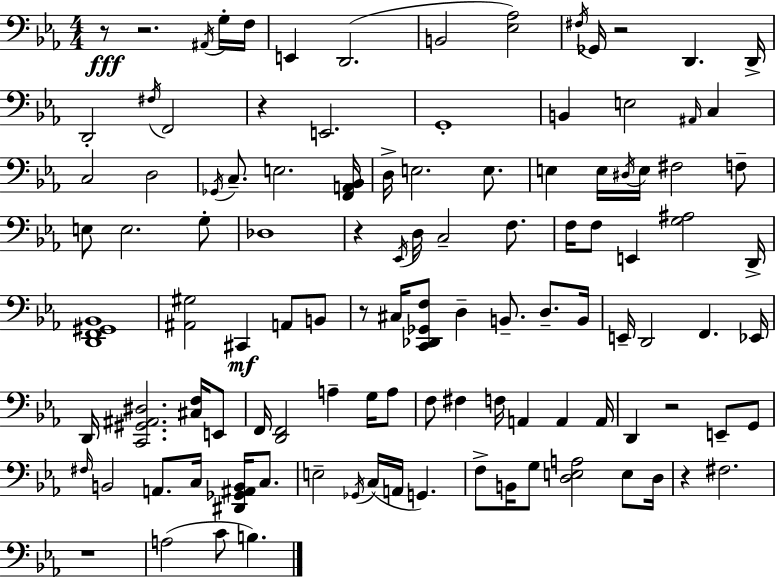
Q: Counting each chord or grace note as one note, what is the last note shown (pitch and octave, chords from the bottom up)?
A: B3